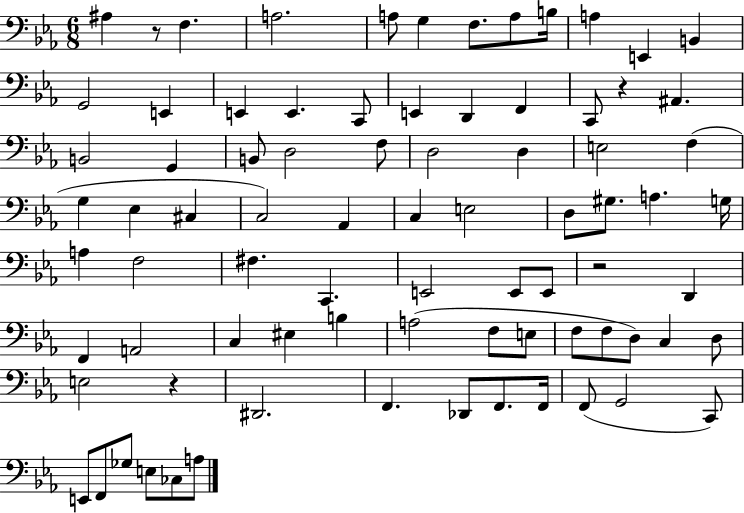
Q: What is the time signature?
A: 6/8